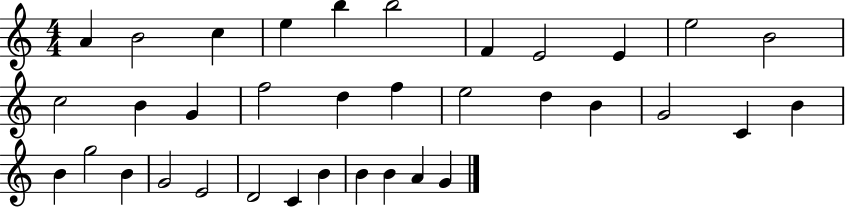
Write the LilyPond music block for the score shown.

{
  \clef treble
  \numericTimeSignature
  \time 4/4
  \key c \major
  a'4 b'2 c''4 | e''4 b''4 b''2 | f'4 e'2 e'4 | e''2 b'2 | \break c''2 b'4 g'4 | f''2 d''4 f''4 | e''2 d''4 b'4 | g'2 c'4 b'4 | \break b'4 g''2 b'4 | g'2 e'2 | d'2 c'4 b'4 | b'4 b'4 a'4 g'4 | \break \bar "|."
}